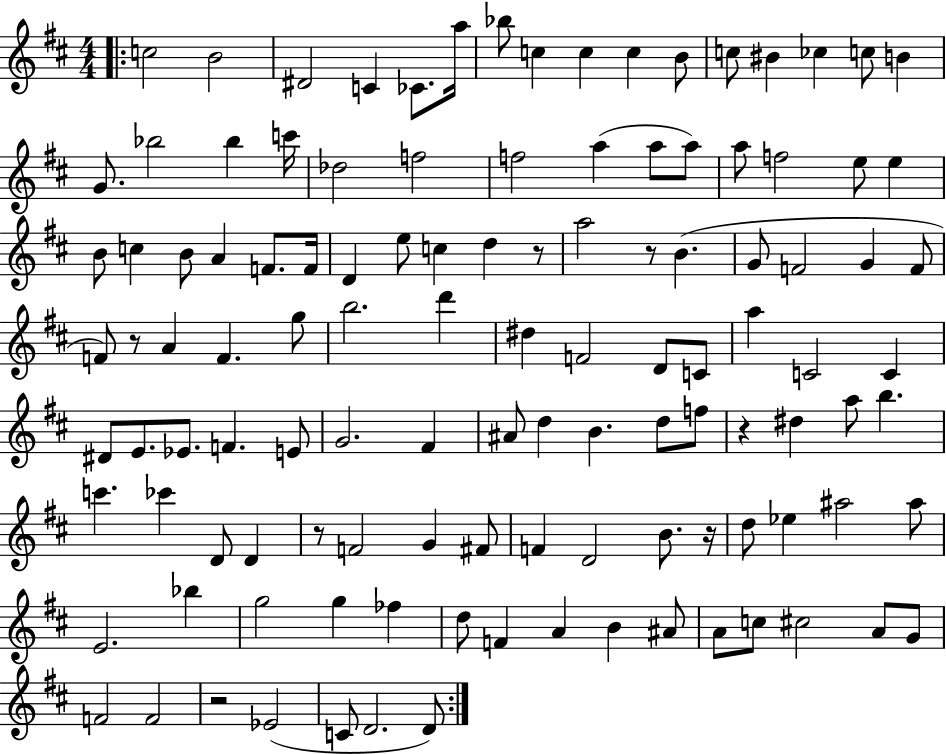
{
  \clef treble
  \numericTimeSignature
  \time 4/4
  \key d \major
  \repeat volta 2 { \bar ".|:" c''2 b'2 | dis'2 c'4 ces'8. a''16 | bes''8 c''4 c''4 c''4 b'8 | c''8 bis'4 ces''4 c''8 b'4 | \break g'8. bes''2 bes''4 c'''16 | des''2 f''2 | f''2 a''4( a''8 a''8) | a''8 f''2 e''8 e''4 | \break b'8 c''4 b'8 a'4 f'8. f'16 | d'4 e''8 c''4 d''4 r8 | a''2 r8 b'4.( | g'8 f'2 g'4 f'8 | \break f'8) r8 a'4 f'4. g''8 | b''2. d'''4 | dis''4 f'2 d'8 c'8 | a''4 c'2 c'4 | \break dis'8 e'8. ees'8. f'4. e'8 | g'2. fis'4 | ais'8 d''4 b'4. d''8 f''8 | r4 dis''4 a''8 b''4. | \break c'''4. ces'''4 d'8 d'4 | r8 f'2 g'4 fis'8 | f'4 d'2 b'8. r16 | d''8 ees''4 ais''2 ais''8 | \break e'2. bes''4 | g''2 g''4 fes''4 | d''8 f'4 a'4 b'4 ais'8 | a'8 c''8 cis''2 a'8 g'8 | \break f'2 f'2 | r2 ees'2( | c'8 d'2. d'8) | }
}